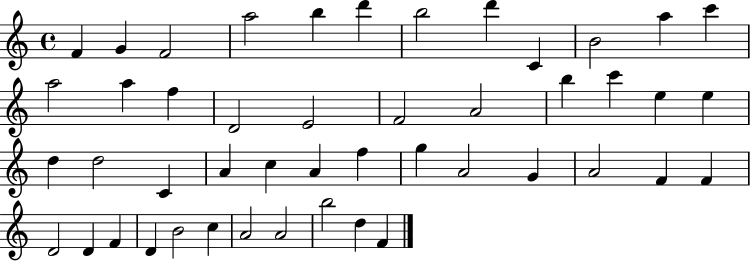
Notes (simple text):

F4/q G4/q F4/h A5/h B5/q D6/q B5/h D6/q C4/q B4/h A5/q C6/q A5/h A5/q F5/q D4/h E4/h F4/h A4/h B5/q C6/q E5/q E5/q D5/q D5/h C4/q A4/q C5/q A4/q F5/q G5/q A4/h G4/q A4/h F4/q F4/q D4/h D4/q F4/q D4/q B4/h C5/q A4/h A4/h B5/h D5/q F4/q